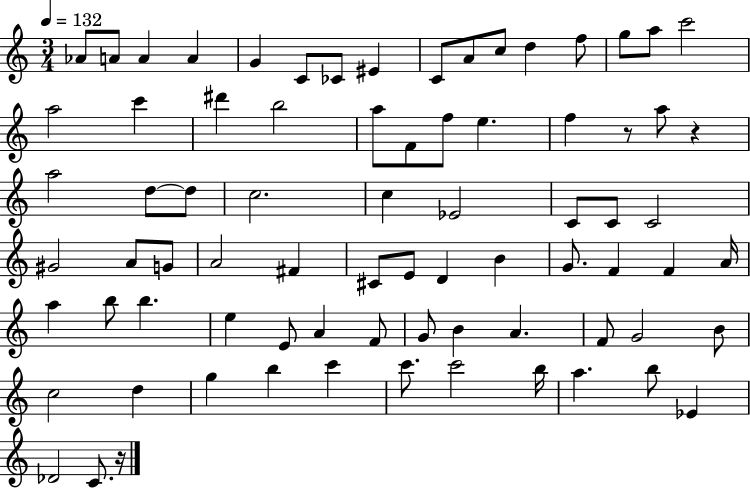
X:1
T:
M:3/4
L:1/8
Q:1/4=132
K:C
_A =A =A2 =A2 | G2 C _C ^E2 | C A c d2 f | g a c'4 |
a4 c'2 | ^d'2 b4 | a F f e3 | f2 z a z2 |
a4 d- d | c6 | c2 _E4 | C C C4 |
^G4 A =G | A4 ^F2 | ^C E D2 B2 | G3/2 F2 F2 A/2 |
a2 b b3 | e2 E A2 F | G B2 A3 | F G4 B |
c4 d2 | g2 b2 c'2 | c'3/2 c'4 b/2 | a3 b _E2 |
_D4 C3/2 z/2 |]